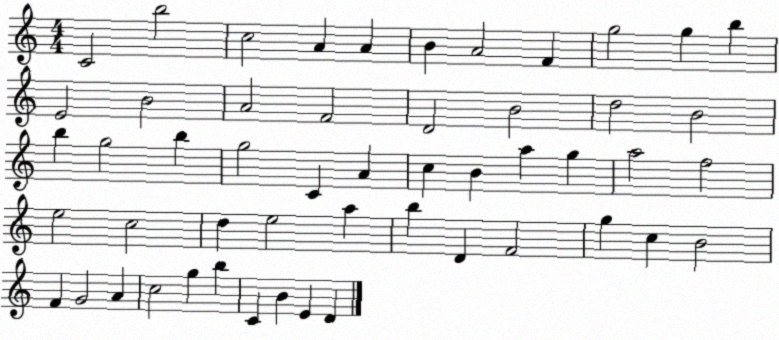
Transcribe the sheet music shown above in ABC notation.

X:1
T:
M:4/4
L:1/8
K:C
C4 b4 | c4 A2 A2 | B2 A4 F2 | g4 g2 b2 |
E4 B4 | A4 F4 | D4 B4 | d4 B4 |
b2 g4 b2 | g4 C2 A2 | c2 B2 a2 g2 | a4 f4 |
e4 c4 | d2 e4 a2 | b2 D2 F4 | g2 c2 B4 |
F2 G4 A2 | c4 g2 b2 | C2 B2 E2 D2 |]